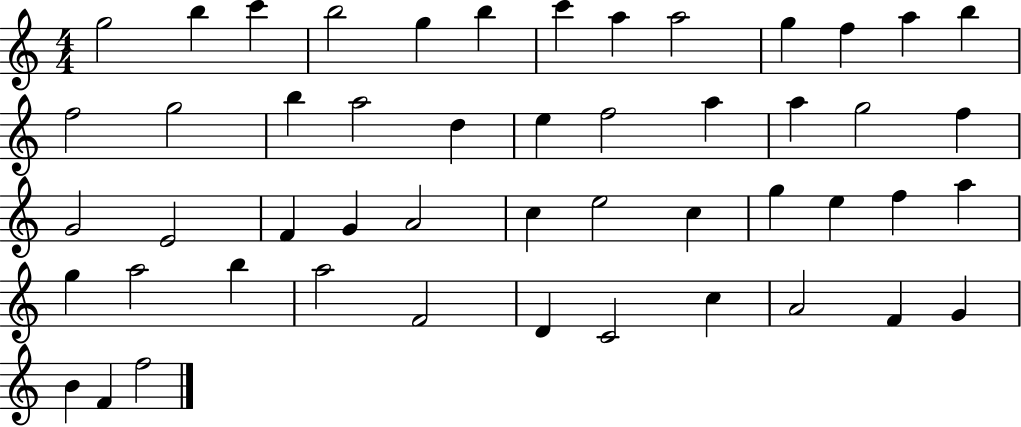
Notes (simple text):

G5/h B5/q C6/q B5/h G5/q B5/q C6/q A5/q A5/h G5/q F5/q A5/q B5/q F5/h G5/h B5/q A5/h D5/q E5/q F5/h A5/q A5/q G5/h F5/q G4/h E4/h F4/q G4/q A4/h C5/q E5/h C5/q G5/q E5/q F5/q A5/q G5/q A5/h B5/q A5/h F4/h D4/q C4/h C5/q A4/h F4/q G4/q B4/q F4/q F5/h